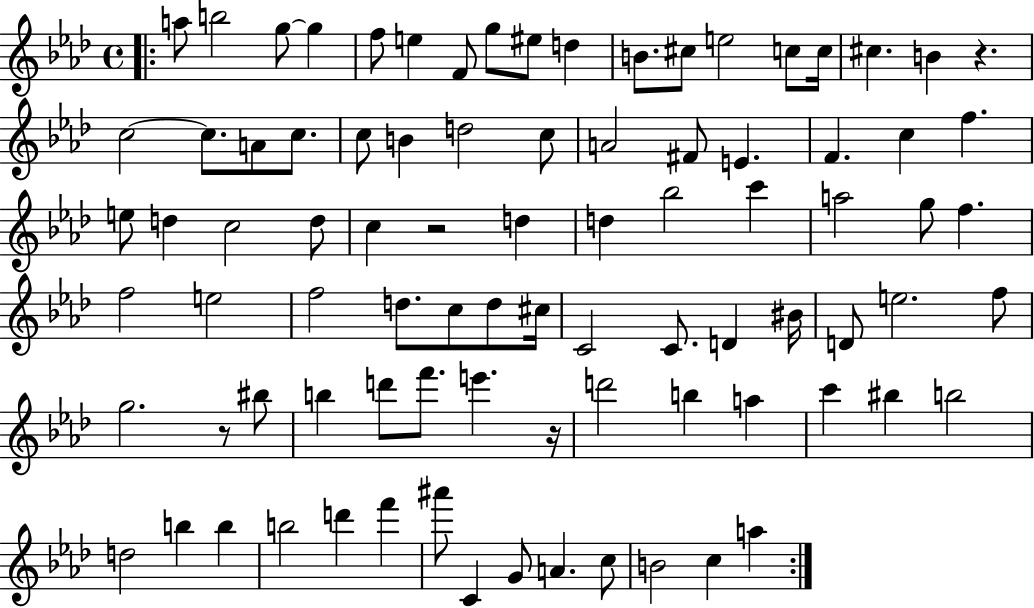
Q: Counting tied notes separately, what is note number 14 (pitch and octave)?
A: C5